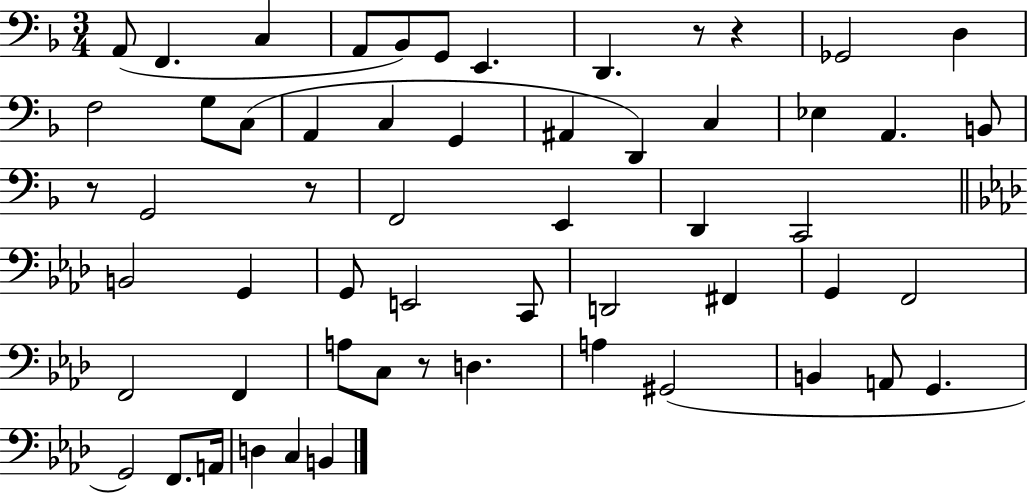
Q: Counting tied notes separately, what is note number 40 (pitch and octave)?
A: C3